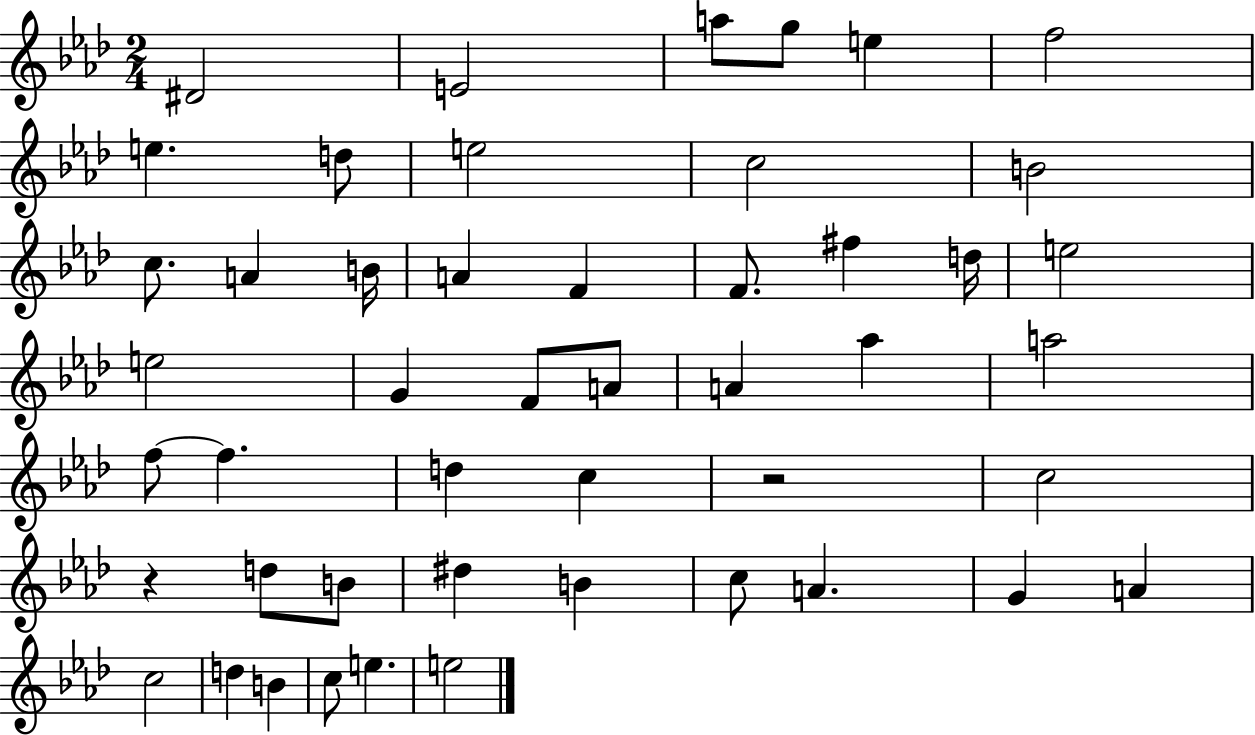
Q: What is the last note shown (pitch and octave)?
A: E5